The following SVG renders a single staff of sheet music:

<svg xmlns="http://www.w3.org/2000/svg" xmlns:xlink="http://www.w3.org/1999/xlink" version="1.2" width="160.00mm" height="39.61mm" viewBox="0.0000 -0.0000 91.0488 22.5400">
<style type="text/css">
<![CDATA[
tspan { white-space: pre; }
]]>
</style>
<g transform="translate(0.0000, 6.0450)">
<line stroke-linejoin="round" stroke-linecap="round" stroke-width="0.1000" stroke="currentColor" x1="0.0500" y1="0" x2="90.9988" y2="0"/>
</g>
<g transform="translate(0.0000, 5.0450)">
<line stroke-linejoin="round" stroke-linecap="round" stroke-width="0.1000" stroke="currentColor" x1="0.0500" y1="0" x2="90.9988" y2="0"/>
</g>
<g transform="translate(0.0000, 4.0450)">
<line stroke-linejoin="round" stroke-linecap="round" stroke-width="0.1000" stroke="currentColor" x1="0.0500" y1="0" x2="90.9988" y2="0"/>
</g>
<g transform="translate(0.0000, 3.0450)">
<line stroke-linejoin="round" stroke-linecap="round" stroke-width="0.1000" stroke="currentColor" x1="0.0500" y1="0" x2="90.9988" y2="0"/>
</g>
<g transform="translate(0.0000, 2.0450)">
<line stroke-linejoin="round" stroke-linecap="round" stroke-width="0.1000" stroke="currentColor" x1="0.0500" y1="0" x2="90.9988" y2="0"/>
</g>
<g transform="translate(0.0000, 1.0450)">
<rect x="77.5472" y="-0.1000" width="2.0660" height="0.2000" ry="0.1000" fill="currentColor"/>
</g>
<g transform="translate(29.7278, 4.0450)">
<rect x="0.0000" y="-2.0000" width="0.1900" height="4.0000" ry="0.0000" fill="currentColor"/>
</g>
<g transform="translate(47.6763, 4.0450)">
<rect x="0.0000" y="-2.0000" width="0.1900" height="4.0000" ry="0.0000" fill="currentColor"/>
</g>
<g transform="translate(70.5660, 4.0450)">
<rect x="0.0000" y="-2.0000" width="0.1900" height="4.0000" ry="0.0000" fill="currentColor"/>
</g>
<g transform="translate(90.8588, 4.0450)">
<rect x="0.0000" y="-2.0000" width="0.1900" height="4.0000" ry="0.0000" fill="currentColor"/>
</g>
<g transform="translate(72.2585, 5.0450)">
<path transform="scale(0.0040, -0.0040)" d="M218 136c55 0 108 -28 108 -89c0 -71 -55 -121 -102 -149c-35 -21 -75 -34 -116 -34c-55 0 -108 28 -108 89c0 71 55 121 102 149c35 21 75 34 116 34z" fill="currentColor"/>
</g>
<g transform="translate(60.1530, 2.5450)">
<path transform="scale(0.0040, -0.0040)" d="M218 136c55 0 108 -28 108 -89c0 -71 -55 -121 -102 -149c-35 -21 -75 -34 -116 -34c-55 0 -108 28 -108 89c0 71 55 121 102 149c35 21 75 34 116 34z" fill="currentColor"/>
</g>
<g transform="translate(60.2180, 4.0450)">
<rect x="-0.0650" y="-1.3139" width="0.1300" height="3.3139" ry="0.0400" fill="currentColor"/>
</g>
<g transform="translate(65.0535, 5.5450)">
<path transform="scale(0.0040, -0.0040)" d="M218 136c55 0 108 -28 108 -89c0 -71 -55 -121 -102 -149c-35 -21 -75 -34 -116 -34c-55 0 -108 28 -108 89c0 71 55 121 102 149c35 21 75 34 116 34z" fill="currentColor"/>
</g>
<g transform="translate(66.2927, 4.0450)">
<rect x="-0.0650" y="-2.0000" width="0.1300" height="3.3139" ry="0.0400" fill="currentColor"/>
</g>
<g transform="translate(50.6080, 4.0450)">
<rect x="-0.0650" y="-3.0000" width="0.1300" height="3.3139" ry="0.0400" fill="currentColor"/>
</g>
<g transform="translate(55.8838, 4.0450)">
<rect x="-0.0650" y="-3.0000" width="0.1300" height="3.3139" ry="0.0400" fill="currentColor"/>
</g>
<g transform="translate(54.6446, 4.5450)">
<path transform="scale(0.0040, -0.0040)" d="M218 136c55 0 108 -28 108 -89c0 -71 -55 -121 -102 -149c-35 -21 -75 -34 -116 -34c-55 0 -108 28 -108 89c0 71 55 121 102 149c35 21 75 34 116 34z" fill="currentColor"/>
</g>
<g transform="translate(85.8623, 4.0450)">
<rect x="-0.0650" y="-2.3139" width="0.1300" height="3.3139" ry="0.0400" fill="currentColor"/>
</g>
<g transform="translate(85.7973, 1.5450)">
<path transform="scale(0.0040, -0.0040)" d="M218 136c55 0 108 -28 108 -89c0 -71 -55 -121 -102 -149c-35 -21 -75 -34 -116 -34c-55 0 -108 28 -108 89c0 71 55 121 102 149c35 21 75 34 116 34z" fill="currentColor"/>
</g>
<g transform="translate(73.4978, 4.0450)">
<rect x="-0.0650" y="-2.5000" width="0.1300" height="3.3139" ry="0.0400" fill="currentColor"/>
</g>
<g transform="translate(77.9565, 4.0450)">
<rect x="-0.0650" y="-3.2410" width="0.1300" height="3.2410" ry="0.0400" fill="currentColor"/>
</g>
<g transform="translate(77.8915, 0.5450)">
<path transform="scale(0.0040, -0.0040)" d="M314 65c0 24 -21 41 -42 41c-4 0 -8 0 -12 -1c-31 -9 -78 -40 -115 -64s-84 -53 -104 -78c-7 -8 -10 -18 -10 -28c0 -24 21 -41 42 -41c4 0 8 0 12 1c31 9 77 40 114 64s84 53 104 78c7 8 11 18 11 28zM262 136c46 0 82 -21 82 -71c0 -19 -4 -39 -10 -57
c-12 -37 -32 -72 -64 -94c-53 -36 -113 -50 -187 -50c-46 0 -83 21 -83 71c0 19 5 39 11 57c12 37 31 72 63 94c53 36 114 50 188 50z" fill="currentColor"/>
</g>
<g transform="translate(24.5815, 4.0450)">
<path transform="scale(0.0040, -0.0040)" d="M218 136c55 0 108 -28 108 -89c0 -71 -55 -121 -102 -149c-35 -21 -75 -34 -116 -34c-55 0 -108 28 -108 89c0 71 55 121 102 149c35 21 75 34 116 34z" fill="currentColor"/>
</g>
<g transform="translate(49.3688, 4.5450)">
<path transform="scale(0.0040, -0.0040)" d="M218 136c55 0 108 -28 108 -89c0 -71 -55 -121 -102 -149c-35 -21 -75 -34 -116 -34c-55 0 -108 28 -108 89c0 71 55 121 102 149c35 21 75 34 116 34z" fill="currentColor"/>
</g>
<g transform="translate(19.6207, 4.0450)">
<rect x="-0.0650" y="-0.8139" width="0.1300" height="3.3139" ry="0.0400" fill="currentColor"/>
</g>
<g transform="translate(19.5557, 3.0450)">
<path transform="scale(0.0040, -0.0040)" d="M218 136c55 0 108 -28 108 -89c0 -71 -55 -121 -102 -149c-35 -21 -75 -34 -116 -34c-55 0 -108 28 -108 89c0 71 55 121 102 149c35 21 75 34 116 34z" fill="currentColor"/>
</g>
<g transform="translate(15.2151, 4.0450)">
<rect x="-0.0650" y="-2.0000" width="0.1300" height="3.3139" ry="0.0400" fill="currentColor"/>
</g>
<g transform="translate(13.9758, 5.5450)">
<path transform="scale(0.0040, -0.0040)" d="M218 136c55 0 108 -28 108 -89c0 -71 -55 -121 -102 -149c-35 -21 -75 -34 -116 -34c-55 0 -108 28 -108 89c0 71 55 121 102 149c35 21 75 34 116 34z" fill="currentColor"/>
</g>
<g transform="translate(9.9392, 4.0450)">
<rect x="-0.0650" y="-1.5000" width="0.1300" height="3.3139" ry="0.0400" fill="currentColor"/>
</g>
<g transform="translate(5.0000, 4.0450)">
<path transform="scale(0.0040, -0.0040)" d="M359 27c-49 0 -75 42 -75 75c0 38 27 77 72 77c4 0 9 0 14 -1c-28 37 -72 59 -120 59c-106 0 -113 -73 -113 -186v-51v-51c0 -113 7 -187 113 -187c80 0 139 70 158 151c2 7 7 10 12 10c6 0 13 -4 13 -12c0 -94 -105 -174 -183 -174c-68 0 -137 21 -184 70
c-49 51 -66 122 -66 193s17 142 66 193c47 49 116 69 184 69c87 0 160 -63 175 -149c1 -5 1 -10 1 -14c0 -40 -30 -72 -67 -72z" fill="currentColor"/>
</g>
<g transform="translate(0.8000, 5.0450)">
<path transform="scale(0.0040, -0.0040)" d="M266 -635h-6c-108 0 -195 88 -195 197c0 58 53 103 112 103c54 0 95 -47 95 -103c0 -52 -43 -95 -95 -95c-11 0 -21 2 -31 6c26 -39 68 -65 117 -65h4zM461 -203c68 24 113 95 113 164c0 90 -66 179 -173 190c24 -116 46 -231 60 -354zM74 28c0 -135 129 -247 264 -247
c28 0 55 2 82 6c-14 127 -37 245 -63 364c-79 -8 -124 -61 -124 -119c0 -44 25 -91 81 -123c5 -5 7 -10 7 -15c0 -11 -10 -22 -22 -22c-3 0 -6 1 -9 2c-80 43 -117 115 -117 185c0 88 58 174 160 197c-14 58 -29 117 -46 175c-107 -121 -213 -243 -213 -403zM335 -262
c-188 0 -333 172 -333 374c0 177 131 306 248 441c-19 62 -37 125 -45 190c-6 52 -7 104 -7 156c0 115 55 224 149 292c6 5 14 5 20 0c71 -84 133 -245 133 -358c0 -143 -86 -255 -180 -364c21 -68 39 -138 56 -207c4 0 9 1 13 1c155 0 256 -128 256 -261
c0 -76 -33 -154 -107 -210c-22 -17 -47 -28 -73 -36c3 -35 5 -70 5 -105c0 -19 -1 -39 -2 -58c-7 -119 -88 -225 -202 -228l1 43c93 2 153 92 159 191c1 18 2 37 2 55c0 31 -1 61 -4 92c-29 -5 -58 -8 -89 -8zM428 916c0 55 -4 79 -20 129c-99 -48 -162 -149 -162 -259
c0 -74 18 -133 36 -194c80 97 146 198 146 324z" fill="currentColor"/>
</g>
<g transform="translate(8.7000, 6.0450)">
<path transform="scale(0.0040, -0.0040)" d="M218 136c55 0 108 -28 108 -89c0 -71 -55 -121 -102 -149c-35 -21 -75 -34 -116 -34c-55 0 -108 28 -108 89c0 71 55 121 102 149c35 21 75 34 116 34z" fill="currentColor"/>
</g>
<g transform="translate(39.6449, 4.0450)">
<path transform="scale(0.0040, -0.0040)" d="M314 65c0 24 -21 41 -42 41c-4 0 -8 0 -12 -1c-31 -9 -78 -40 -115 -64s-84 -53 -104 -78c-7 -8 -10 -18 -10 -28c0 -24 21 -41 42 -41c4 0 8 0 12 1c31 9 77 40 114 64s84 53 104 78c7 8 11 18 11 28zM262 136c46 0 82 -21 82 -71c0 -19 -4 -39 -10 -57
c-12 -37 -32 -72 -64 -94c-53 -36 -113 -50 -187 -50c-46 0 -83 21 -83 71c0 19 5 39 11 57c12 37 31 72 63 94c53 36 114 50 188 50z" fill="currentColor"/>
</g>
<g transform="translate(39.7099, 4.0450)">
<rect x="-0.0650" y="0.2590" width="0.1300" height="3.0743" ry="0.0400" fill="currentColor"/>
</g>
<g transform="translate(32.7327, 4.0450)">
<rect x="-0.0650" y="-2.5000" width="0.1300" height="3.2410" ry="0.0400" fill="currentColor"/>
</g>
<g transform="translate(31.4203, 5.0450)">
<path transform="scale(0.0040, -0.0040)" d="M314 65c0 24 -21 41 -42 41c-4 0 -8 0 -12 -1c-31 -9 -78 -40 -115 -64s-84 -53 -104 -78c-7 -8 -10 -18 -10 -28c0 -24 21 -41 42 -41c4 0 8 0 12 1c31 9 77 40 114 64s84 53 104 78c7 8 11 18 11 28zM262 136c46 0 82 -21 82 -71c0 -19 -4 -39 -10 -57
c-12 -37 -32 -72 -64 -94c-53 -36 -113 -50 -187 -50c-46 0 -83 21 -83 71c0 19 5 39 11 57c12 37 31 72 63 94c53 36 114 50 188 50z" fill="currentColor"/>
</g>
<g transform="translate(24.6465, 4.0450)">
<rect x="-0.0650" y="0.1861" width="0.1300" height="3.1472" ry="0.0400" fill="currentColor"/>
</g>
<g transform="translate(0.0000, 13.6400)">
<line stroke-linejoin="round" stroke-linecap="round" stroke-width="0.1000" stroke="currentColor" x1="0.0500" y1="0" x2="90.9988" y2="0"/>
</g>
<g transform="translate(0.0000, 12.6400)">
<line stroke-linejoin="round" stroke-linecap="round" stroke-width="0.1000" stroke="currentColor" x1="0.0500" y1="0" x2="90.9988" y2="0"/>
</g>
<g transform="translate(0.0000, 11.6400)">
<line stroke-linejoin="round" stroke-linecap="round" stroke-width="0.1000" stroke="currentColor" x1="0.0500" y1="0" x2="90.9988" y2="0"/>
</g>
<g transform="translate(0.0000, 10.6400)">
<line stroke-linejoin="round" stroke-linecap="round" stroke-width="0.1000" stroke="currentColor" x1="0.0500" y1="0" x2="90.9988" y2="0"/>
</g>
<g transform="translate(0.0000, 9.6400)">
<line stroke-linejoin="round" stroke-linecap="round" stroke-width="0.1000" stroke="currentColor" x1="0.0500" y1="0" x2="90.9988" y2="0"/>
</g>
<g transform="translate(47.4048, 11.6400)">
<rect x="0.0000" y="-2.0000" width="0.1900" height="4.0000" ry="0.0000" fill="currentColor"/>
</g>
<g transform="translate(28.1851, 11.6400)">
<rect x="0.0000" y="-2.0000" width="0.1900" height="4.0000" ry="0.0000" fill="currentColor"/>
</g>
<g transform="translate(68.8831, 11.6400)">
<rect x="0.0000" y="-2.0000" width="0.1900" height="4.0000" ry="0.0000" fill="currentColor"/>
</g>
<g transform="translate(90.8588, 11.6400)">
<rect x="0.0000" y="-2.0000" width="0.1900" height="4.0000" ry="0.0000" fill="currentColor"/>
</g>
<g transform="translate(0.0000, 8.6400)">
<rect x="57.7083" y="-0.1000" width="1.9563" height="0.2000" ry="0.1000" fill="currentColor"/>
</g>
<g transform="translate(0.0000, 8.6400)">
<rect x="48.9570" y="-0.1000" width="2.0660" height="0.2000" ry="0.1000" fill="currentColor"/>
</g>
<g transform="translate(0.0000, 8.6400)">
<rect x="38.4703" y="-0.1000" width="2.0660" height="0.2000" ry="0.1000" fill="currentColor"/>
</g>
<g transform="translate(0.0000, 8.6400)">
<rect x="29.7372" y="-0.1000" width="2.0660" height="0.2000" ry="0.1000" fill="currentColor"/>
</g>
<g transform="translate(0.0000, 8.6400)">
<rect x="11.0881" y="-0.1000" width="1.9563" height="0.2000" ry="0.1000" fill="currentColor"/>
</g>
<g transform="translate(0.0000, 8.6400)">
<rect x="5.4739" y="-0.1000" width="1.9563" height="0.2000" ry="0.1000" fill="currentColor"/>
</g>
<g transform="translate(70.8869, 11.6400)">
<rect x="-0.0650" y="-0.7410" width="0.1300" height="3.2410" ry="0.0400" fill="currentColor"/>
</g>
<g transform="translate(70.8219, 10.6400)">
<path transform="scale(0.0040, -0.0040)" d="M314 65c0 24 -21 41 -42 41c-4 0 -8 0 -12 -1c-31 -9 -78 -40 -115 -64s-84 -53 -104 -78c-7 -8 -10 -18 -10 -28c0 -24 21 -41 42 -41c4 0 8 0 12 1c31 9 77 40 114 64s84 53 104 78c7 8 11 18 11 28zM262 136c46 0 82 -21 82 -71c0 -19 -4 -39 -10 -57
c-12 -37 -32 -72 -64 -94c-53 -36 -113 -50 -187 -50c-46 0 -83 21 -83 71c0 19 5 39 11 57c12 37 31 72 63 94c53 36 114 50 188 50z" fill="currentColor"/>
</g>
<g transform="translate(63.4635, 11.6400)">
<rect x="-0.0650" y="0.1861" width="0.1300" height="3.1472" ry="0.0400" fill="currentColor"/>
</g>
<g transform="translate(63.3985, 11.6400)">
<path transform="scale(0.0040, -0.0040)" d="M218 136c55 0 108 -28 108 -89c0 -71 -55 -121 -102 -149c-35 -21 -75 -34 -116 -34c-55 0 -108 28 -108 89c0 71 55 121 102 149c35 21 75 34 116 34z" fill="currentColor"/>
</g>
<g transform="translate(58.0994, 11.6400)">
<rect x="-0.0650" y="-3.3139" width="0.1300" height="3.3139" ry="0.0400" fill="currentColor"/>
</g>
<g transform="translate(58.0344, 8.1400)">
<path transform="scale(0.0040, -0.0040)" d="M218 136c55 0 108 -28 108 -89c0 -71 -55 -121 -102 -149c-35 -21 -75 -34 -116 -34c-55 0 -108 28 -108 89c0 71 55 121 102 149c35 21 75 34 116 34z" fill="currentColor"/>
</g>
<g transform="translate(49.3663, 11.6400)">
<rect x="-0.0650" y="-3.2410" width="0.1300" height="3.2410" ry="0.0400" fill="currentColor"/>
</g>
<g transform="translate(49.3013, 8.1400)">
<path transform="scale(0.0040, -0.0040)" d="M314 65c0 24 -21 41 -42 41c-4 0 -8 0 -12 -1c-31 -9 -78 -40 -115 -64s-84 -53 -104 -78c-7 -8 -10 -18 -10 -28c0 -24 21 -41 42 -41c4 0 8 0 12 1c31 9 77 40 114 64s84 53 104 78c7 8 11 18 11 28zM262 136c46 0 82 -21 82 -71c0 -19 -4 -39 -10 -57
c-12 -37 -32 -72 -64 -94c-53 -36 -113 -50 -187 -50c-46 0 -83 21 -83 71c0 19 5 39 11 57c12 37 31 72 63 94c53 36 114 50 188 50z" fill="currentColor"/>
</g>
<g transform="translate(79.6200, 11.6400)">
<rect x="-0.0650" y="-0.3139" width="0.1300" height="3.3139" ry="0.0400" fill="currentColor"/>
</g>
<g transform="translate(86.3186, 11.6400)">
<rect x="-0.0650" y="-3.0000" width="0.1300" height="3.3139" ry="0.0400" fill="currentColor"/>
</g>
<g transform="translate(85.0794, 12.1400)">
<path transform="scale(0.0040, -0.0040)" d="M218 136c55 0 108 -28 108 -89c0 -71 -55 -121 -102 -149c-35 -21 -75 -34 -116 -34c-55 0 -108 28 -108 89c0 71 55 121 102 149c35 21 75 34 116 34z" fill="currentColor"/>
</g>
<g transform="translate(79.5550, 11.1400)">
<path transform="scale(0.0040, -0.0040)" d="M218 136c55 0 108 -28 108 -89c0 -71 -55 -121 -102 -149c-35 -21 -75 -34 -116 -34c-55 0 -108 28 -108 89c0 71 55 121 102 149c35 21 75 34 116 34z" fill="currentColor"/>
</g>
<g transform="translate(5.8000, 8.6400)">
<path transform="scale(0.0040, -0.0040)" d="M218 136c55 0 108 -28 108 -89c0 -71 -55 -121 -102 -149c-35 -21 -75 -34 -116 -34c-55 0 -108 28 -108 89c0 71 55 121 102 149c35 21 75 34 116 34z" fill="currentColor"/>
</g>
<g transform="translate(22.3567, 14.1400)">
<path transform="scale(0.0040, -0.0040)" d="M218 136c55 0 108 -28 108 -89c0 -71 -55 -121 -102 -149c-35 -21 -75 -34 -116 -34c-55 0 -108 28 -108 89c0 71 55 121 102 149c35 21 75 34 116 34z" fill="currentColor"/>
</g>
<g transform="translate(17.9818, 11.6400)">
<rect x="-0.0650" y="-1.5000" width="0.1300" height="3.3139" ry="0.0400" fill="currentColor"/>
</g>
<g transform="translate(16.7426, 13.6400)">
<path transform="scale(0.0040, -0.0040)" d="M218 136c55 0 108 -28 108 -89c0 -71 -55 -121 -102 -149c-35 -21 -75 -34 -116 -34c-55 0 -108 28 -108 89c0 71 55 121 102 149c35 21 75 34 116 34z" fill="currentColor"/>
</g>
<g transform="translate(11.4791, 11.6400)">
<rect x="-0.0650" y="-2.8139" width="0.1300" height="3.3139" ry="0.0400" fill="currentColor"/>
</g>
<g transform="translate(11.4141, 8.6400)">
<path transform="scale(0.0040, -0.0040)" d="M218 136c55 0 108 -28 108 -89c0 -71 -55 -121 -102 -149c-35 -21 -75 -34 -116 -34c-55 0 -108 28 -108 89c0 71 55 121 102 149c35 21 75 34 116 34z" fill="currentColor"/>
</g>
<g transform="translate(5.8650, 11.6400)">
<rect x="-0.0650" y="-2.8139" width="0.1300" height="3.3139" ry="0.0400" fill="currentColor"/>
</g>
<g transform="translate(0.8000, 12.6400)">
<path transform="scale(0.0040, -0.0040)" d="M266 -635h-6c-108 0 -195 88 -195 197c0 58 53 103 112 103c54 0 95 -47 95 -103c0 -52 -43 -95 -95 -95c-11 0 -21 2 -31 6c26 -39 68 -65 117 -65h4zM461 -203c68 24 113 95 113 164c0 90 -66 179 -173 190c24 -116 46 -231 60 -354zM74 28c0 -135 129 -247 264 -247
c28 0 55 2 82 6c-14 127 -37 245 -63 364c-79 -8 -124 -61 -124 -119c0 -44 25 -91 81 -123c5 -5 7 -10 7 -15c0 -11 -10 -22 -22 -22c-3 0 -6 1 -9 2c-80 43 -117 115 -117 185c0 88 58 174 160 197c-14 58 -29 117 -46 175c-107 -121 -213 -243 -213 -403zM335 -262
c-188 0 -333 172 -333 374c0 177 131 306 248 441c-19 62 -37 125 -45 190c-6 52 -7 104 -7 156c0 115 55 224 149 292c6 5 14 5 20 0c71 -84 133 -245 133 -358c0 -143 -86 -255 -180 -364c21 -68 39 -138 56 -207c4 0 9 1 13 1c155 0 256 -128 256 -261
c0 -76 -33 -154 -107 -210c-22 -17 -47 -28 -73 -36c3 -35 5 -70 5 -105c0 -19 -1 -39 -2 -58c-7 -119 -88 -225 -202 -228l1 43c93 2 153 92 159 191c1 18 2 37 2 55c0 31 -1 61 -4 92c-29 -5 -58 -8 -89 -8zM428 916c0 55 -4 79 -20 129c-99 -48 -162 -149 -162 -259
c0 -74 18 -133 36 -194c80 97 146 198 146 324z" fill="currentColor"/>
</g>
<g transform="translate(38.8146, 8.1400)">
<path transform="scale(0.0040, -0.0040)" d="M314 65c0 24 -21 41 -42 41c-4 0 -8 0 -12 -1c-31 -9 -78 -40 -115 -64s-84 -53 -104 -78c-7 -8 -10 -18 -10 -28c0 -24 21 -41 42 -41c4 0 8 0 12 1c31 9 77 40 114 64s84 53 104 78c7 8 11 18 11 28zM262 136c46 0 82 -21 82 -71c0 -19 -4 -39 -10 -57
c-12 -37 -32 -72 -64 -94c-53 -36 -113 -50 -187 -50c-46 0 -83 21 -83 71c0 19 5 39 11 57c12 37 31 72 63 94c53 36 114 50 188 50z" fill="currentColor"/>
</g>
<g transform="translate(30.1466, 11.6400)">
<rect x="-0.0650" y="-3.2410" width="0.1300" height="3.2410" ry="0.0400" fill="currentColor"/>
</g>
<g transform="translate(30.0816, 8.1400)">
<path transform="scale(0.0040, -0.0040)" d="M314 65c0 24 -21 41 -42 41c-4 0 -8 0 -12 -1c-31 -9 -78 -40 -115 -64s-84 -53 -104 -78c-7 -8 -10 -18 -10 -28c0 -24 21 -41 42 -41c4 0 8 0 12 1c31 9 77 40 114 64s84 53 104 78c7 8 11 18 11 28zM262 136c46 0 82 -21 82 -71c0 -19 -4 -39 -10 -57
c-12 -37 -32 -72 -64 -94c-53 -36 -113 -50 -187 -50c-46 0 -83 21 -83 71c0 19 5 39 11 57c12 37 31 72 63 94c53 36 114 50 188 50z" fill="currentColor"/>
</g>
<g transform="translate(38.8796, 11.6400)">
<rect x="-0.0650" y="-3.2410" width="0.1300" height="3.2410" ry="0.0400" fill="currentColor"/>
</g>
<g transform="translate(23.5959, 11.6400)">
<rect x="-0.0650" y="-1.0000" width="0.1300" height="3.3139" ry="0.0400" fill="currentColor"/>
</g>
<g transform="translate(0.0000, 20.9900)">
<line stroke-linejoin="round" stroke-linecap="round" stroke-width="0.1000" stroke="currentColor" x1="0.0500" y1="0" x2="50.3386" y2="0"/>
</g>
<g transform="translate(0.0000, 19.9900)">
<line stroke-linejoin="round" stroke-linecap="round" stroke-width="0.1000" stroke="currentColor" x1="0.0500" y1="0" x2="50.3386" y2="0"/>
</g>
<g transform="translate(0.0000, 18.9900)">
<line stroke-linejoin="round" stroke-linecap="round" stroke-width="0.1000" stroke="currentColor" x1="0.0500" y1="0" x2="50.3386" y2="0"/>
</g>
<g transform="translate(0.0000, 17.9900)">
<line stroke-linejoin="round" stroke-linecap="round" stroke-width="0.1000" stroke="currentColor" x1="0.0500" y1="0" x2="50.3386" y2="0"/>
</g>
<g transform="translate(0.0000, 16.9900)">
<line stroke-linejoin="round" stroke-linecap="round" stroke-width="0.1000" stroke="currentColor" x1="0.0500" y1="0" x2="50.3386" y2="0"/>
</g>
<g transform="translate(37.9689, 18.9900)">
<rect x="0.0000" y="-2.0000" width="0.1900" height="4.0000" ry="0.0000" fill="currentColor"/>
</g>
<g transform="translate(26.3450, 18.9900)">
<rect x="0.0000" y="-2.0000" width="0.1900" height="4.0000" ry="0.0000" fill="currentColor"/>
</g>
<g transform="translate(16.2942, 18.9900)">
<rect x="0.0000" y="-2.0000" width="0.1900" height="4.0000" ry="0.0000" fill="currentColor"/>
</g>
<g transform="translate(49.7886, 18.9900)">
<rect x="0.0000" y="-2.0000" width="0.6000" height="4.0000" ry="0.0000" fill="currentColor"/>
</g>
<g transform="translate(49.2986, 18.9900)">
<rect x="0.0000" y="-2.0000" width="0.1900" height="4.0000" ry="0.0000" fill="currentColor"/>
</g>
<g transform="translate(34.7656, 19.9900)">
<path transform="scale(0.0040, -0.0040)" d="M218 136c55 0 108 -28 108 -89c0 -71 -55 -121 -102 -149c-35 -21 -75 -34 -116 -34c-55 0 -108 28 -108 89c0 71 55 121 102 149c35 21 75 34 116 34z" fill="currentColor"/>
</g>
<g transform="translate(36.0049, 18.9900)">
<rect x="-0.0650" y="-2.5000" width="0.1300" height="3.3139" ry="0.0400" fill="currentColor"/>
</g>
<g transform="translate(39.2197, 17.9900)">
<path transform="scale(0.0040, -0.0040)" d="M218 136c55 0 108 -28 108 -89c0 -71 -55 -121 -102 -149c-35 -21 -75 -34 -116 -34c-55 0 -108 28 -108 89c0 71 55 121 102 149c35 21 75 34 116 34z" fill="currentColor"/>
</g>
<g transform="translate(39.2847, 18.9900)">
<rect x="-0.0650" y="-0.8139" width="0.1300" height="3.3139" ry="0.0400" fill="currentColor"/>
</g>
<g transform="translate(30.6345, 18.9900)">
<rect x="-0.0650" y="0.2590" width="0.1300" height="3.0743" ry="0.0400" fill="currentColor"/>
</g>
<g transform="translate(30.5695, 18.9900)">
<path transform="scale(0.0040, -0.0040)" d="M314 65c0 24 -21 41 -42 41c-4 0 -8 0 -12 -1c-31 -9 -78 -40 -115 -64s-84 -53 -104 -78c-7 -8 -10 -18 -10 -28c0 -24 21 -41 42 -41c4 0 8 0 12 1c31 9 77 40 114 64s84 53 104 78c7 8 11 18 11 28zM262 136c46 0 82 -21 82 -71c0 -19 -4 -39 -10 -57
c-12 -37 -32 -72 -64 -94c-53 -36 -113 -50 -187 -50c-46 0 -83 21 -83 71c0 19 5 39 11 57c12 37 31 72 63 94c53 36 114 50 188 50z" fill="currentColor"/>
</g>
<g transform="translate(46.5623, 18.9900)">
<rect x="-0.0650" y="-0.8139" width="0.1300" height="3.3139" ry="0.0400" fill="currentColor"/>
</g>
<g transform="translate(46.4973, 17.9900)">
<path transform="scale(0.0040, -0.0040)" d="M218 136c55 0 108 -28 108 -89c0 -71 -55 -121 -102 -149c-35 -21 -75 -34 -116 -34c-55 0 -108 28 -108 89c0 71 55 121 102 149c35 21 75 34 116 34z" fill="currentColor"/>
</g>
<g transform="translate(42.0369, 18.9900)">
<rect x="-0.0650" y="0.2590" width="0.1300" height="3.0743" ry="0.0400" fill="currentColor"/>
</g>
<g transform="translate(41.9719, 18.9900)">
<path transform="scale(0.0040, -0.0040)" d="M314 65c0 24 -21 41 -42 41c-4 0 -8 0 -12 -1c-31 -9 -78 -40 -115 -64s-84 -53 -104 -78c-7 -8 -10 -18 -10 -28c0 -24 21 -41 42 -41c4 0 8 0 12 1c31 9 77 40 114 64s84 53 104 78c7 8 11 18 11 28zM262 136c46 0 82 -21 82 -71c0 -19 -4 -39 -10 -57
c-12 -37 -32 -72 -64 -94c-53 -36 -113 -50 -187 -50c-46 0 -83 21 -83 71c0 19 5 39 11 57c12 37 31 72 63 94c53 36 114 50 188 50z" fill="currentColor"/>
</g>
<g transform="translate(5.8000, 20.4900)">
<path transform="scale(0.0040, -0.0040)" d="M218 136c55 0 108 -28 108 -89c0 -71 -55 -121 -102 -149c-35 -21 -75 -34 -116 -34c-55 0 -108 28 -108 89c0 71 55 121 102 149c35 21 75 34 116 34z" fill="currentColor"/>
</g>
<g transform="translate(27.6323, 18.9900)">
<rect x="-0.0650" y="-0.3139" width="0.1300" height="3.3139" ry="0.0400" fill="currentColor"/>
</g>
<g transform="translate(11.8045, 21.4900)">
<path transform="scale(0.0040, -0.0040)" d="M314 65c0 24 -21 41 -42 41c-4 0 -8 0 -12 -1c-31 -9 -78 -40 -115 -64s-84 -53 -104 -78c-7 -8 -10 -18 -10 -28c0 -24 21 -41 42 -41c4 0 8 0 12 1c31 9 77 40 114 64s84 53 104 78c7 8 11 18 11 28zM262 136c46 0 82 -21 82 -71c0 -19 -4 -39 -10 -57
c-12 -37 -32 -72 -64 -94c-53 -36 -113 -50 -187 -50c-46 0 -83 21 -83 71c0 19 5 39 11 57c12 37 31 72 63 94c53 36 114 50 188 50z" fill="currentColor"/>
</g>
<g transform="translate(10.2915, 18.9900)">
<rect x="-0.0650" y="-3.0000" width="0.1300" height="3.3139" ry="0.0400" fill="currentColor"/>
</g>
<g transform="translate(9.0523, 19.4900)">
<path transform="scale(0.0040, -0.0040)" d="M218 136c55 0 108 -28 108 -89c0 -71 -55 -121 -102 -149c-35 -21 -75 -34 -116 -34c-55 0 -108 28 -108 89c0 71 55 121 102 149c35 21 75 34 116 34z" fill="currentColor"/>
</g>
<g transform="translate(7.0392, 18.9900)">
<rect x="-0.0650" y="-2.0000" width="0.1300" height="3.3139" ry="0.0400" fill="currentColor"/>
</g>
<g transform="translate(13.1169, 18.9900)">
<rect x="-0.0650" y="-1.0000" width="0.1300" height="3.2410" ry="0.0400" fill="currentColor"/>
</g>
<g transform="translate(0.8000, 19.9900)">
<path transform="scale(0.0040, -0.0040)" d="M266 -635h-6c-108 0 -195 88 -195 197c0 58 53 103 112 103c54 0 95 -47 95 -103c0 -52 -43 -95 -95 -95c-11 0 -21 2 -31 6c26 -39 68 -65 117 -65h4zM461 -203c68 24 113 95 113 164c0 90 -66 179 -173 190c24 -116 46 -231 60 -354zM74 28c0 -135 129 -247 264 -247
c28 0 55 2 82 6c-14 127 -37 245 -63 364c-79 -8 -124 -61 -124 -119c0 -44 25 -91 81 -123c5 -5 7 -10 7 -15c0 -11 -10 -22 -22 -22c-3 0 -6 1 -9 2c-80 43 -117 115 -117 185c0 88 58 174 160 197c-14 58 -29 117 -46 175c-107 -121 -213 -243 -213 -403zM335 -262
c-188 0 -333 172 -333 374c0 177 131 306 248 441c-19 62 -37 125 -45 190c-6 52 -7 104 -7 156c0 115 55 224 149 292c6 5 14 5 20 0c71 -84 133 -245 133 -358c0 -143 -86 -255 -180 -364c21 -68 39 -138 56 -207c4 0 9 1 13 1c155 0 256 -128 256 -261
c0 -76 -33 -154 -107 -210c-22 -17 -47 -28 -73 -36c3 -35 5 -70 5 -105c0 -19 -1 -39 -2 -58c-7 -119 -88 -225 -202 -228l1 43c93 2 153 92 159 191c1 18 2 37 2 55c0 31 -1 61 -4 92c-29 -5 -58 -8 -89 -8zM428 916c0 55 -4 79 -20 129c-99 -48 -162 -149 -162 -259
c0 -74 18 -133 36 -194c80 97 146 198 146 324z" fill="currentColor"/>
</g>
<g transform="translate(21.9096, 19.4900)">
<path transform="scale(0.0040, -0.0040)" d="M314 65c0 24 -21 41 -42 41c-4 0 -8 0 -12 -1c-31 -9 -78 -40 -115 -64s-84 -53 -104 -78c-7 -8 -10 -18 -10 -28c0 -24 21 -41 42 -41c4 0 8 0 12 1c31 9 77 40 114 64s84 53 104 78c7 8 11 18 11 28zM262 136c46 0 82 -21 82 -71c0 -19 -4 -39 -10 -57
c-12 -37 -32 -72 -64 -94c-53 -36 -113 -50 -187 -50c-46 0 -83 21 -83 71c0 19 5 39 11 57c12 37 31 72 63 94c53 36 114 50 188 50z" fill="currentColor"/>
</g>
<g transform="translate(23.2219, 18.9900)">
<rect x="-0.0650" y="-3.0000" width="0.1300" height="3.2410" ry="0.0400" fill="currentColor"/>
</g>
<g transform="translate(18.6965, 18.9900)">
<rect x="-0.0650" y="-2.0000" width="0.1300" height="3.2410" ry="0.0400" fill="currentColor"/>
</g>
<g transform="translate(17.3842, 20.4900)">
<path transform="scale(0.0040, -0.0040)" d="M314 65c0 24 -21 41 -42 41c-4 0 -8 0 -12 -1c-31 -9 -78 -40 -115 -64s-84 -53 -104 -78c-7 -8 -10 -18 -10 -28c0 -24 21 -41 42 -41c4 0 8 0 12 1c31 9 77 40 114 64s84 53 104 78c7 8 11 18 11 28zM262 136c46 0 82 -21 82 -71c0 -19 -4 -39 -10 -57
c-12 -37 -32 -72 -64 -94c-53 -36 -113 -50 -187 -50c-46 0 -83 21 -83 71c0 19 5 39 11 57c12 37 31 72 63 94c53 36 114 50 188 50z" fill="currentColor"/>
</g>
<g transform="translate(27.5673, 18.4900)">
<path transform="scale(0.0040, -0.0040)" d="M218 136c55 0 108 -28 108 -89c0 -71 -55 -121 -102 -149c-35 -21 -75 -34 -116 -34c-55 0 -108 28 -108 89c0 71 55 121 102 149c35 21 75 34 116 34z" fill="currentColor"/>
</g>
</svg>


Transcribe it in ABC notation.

X:1
T:
M:C
L:1/8
K:C
E2 F2 d2 B2 | G4 B4 | A2 A2 e2 F2 | G2 b4 g2 |
a2 a2 E2 D2 | b4 b4 | b4 b2 B2 | d4 c2 A2 |
F2 A2 D4 | F4 A4 | c2 B4 G2 | d2 B4 d2 |]